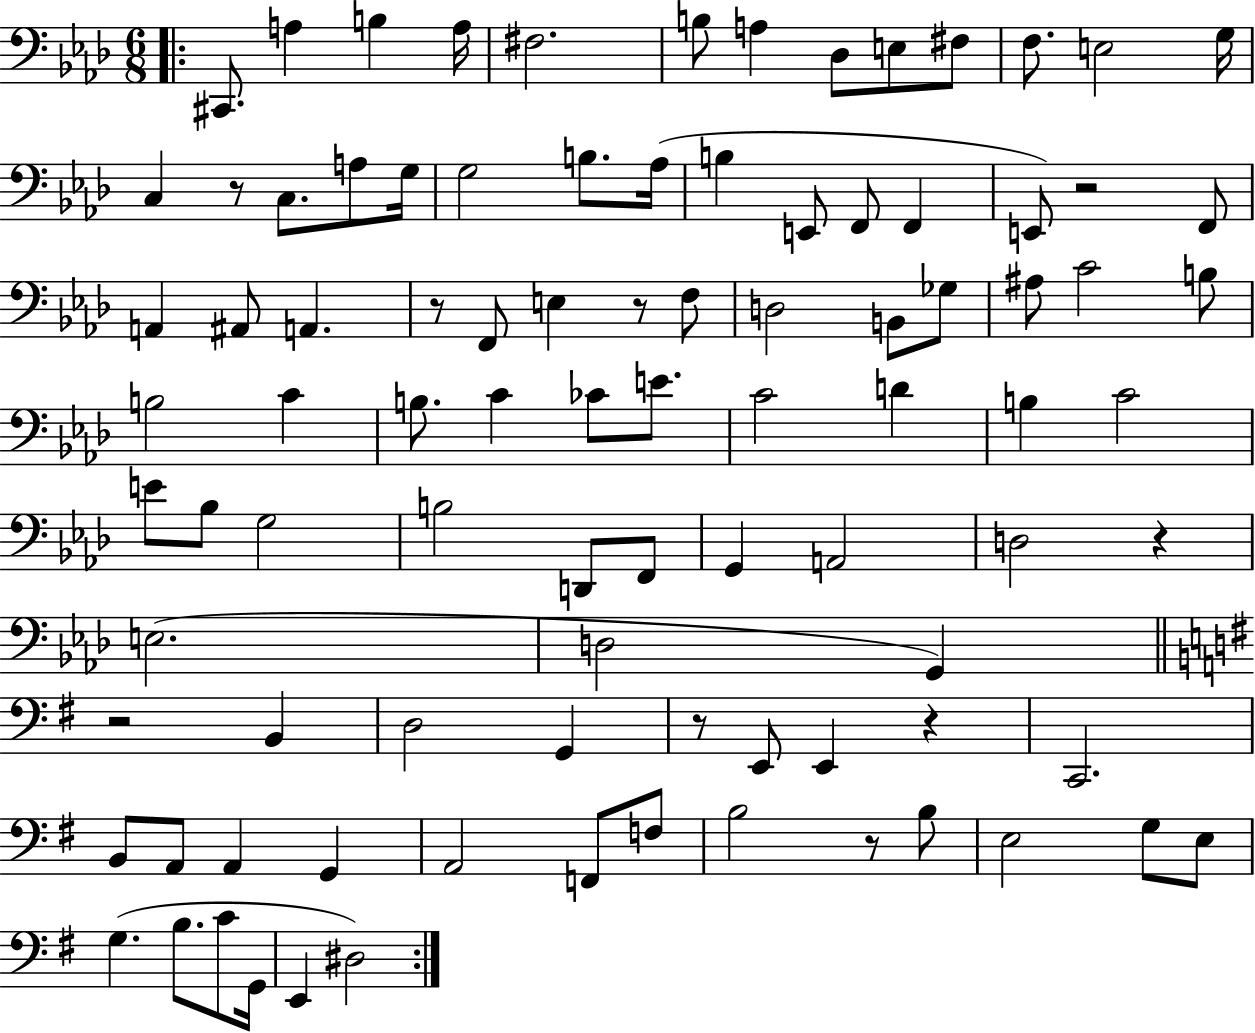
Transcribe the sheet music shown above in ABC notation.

X:1
T:
M:6/8
L:1/8
K:Ab clef=bass
|: ^C,,3/2 =A,2 =B,2 =A,/2 | ^F,6 | =B, =A,2 D, =E, ^F, | F,3/2 =E,4 G,/2 |
C,2 z C,3/2 =A, G,/2 | G,4 =B,3/2 (A,/2 | =B,2 =E,, F,, F,,2 | =E,,) z4 F,, |
=A,,2 ^A,, =A,,3 | z F,, =E,2 z F, | =D,4 =B,, _G, | ^A, C4 =B, |
=B,4 C2 | =B,3/2 C2 _C =E3/2 | C4 =D2 | =B,2 C4 |
=E B, G,4 | =B,4 =D,, F,, | G,,2 =A,,4 | =D,4 z2 |
(=E,6 | =D,4 G,,2) ||
K:Em clef=bass
z4 B,,2 | D,4 G,,2 | z E,, E,,2 z2 | C,,6 |
B,, A,, A,,2 G,,2 | A,,4 =F,, =F, | B,4 z B, | E,4 G, E, |
(G,3 B,3/2 C G,,/2 | E,,2 ^D,4) :|